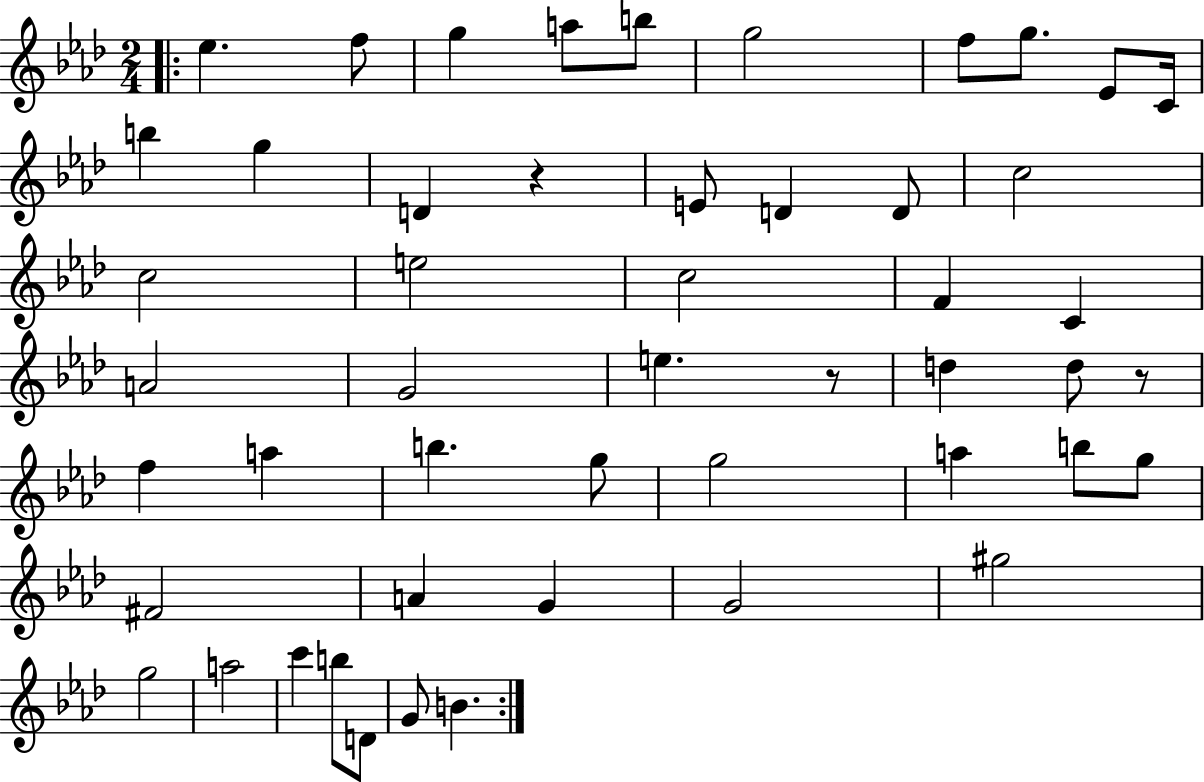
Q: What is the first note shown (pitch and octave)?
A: Eb5